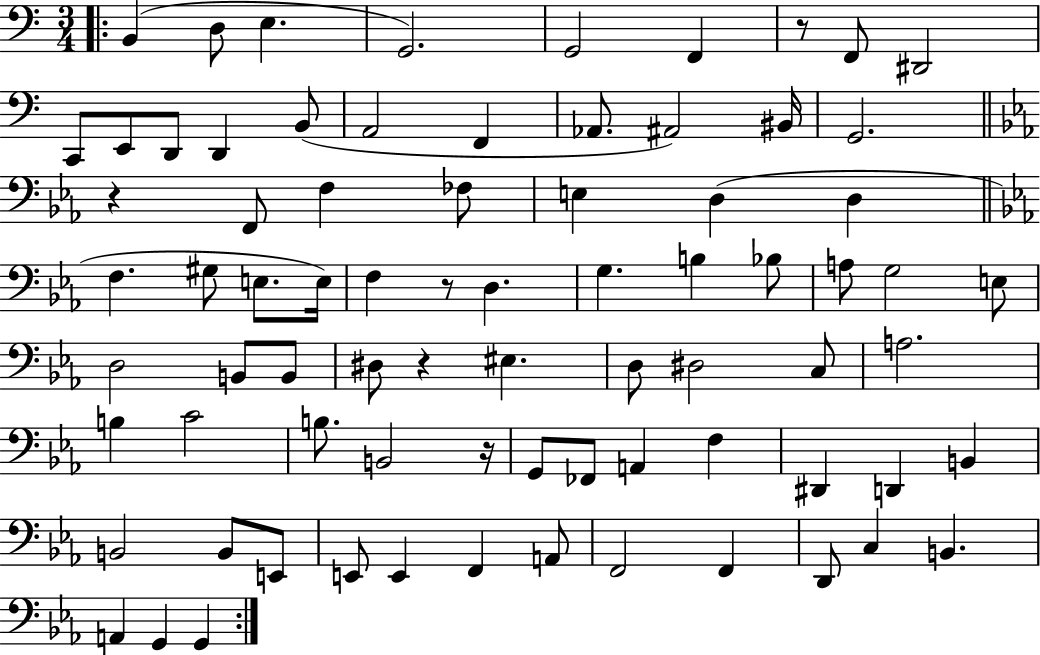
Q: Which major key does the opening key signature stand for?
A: C major